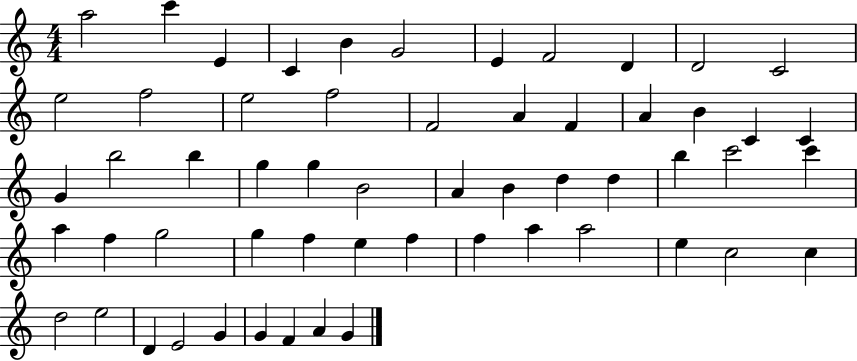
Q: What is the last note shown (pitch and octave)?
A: G4